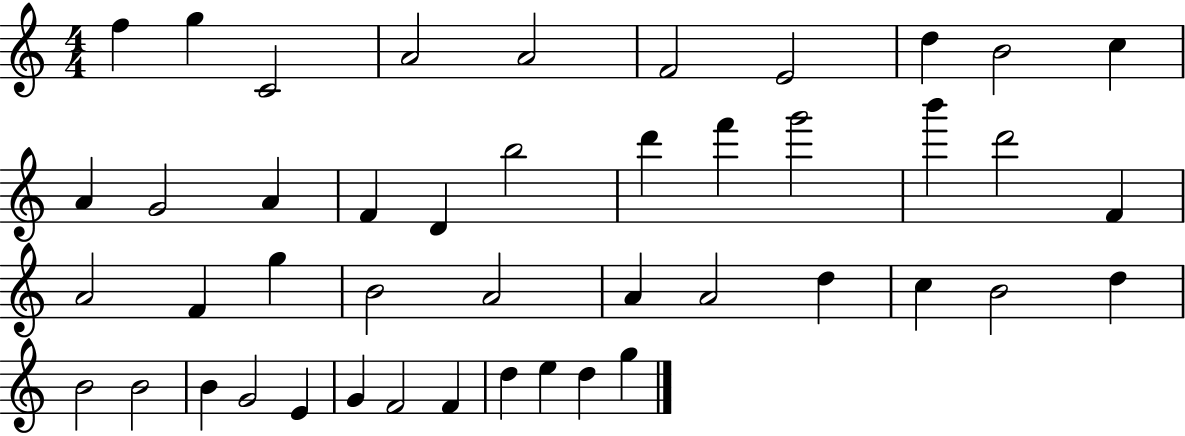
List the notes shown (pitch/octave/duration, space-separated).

F5/q G5/q C4/h A4/h A4/h F4/h E4/h D5/q B4/h C5/q A4/q G4/h A4/q F4/q D4/q B5/h D6/q F6/q G6/h B6/q D6/h F4/q A4/h F4/q G5/q B4/h A4/h A4/q A4/h D5/q C5/q B4/h D5/q B4/h B4/h B4/q G4/h E4/q G4/q F4/h F4/q D5/q E5/q D5/q G5/q